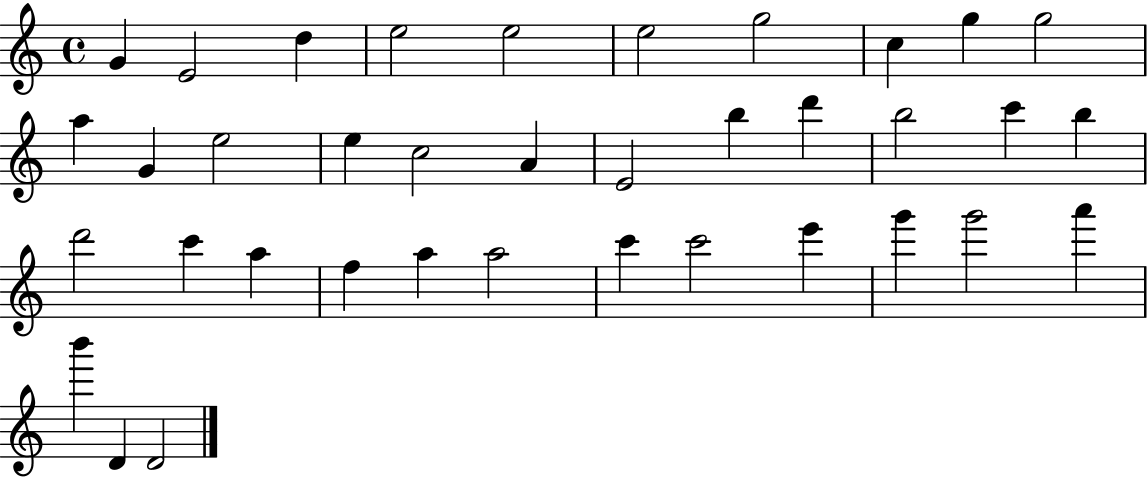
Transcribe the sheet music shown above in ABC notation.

X:1
T:
M:C
L:1/8
K:C
G2 E4 d2 | e4 e4 | e4 g4 | c2 g2 g4 |
a2 G2 e4 | e2 c4 A2 | E4 b2 d'2 | b4 c'2 b2 |
d'4 c'2 a2 | f2 a2 a4 | c'2 c'4 e'2 | g'2 g'4 a'2 |
b'2 D2 D4 |]